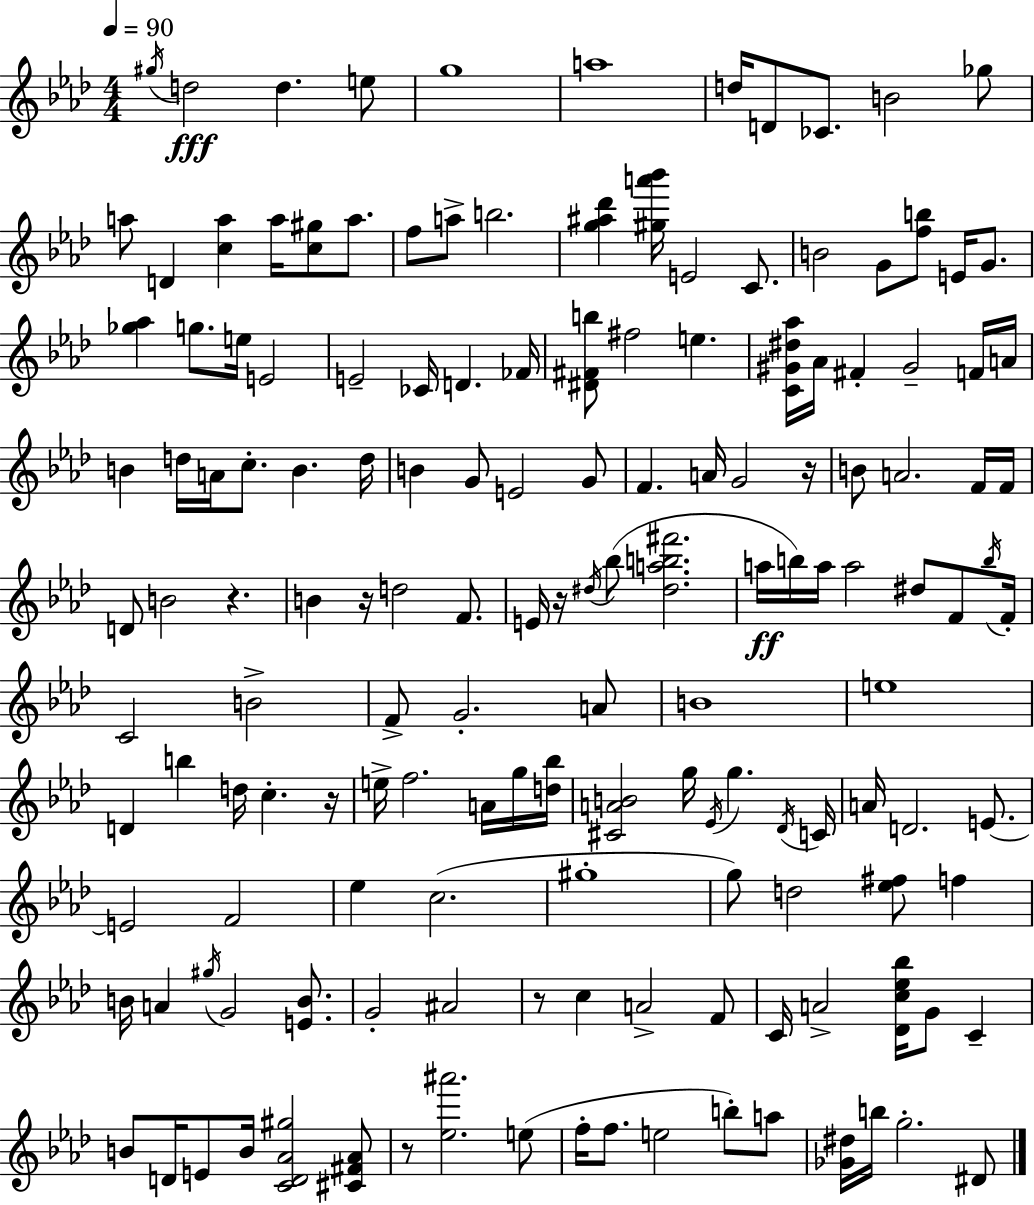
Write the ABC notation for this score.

X:1
T:
M:4/4
L:1/8
Q:1/4=90
K:Ab
{/^g/2} !fff!=d4 =d3 =e | g8 | =a8 | =d/2 =D _C3/2 =B4 _g |
=a =D2 [c=a]2 =a/2 [c^g] =a3/2 | f !accent!=a =b6 | [g^ad']2 [^g=a'b']/2 =E4 C3/2 | =B4 G [f=b] =E/2 G3/2 |
[_ga]2 =g3/2 =e/2 =E4 | !tenuto!=E4 _C/2 =D3 _F/2 | [^D^F=b] ^f4 =e3 | [C^G^da]/2 A/2 .^F2 !tenuto!^G4 =F/2 =A/2 |
=B2 =d/2 =A/2 .c3/2 =B3 =d/2 | =B2 G =E4 G | F3 =A/2 G4 z/2 | =B =A6 F/2 F/2 |
=D =B4 z3 | =B2 z/2 =d4 F3/2 | =E/2 z/2 {/^d/2} (b [^d=a=b^f']6 | !ff!=a/2 =b/2) =a/2 =a4 ^d F {/=b/2} .F/2 |
C4 !accent!=B4 | !accent!F .G6 =A | =B8 | =e8 |
=D2 =b2 =d/2 .c3 z/2 | !accent!=e/2 f6 =A/2 g/2 [=db]/2 | [^C=A=B]4 g/2 {/E/2} g3 {/D/2} =C/2 | =A/2 =D6 =E3/2- |
=E4 F4 | e2 (c6 | .^g8 | g) =d4 [e^f] =f2 |
=B/2 =A2 {/^g/2} =G4 [=E=B]3/2 | .G4 ^A4 | z c2 !accent!=A4 F | C/2 !accent!=A4 [Dceb]/2 G !tenuto!C2 |
=B =D/2 =E =B/2 [C=DA^g]4 [^C^FA] | z [e^a']6 (=e | .f/2 f3/2 =e4 .=b) =a | [_G^d]/2 =b/2 .=g6 ^D |]